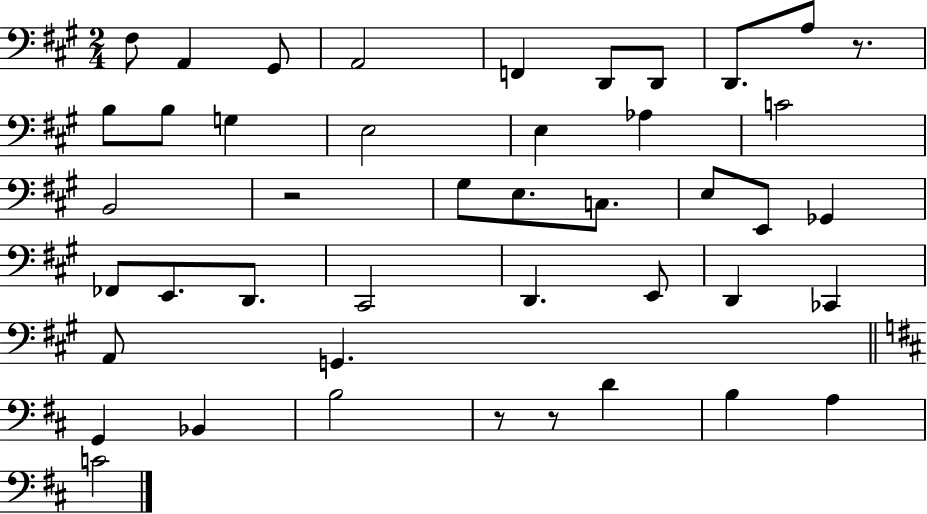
{
  \clef bass
  \numericTimeSignature
  \time 2/4
  \key a \major
  fis8 a,4 gis,8 | a,2 | f,4 d,8 d,8 | d,8. a8 r8. | \break b8 b8 g4 | e2 | e4 aes4 | c'2 | \break b,2 | r2 | gis8 e8. c8. | e8 e,8 ges,4 | \break fes,8 e,8. d,8. | cis,2 | d,4. e,8 | d,4 ces,4 | \break a,8 g,4. | \bar "||" \break \key d \major g,4 bes,4 | b2 | r8 r8 d'4 | b4 a4 | \break c'2 | \bar "|."
}